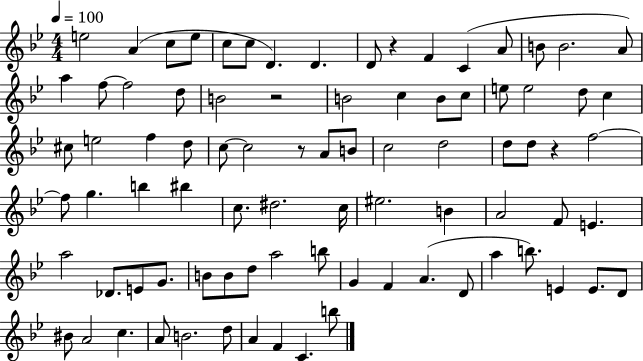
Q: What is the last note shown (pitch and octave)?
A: B5